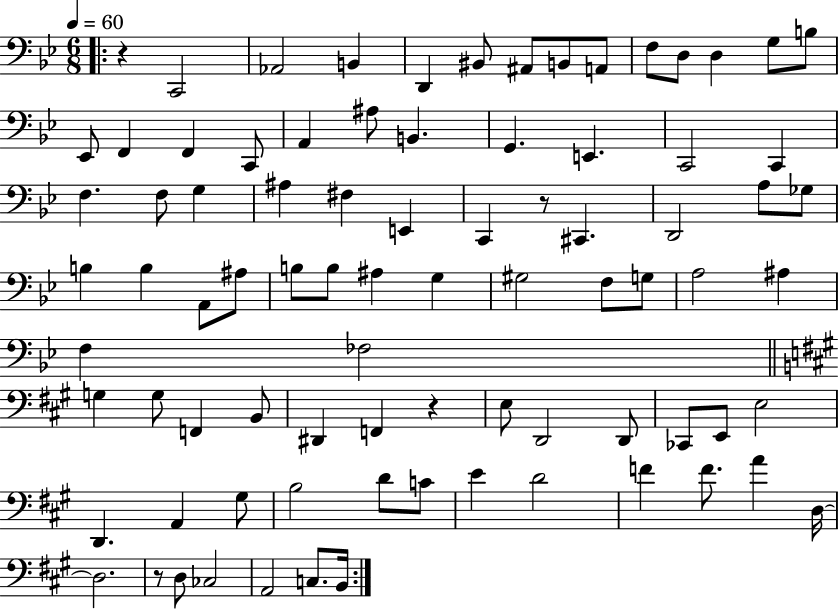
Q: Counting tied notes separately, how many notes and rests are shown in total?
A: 84